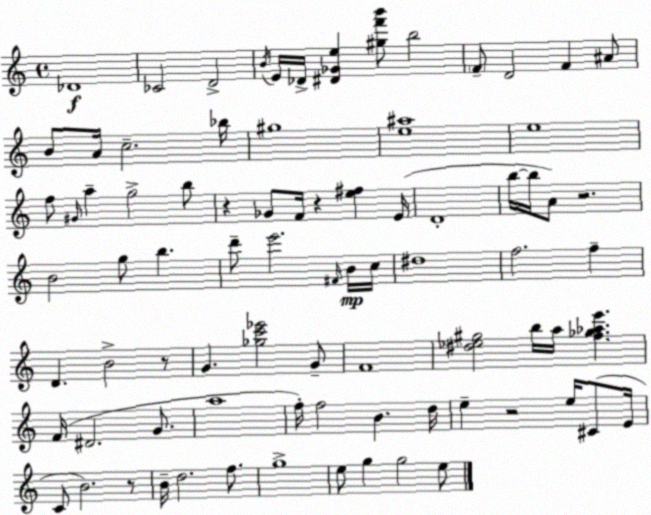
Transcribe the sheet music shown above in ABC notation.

X:1
T:
M:C
L:1/8
K:C
!f!_D8 | _C4 !accent!D4 | {/B/2} E/2 !accent!_D/2 [^D_Ge]2 [^gf'b'] b4 | !tenuto!F D4 F2 ^A |
B A/2 !tenuto!c6 _b/2 | ^g8 | [e^a]8 | e8 |
f {^G/2} !tenuto!a2 !accent!=g4 b | z2 _G F/2 z2 [e^f]2 (E/2 | .D8 | b/2- b/2 A) z6 |
B4 g b3 | !tenuto!d' e'6 {^F/2} !mp!B/2 c/2 | ^d8 | f6 !tenuto!f2 |
D3 !accent!B4 z | G3 [_gc'_e']4 !tenuto!=G | F8 | [^d_e^g]4 b/2 a/2 [f_g_a=e']3 |
(F/2 ^D6 G3/2 | a8 | .f/2) f4 B3 d/2 | !tenuto!e2 z4 e/2 (^C E/2 |
C B6) z | !tenuto!B/2 d6 f3/2 | !accent!g8 | e g2 g4 e |]